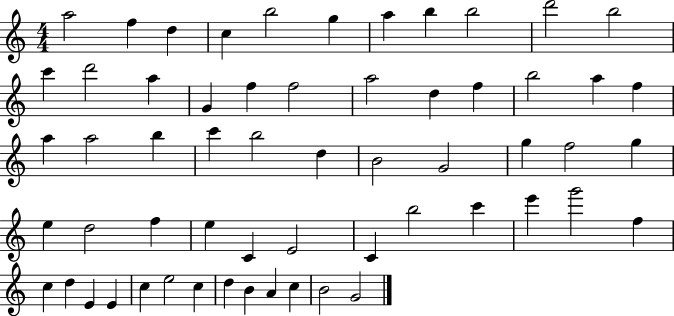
{
  \clef treble
  \numericTimeSignature
  \time 4/4
  \key c \major
  a''2 f''4 d''4 | c''4 b''2 g''4 | a''4 b''4 b''2 | d'''2 b''2 | \break c'''4 d'''2 a''4 | g'4 f''4 f''2 | a''2 d''4 f''4 | b''2 a''4 f''4 | \break a''4 a''2 b''4 | c'''4 b''2 d''4 | b'2 g'2 | g''4 f''2 g''4 | \break e''4 d''2 f''4 | e''4 c'4 e'2 | c'4 b''2 c'''4 | e'''4 g'''2 f''4 | \break c''4 d''4 e'4 e'4 | c''4 e''2 c''4 | d''4 b'4 a'4 c''4 | b'2 g'2 | \break \bar "|."
}